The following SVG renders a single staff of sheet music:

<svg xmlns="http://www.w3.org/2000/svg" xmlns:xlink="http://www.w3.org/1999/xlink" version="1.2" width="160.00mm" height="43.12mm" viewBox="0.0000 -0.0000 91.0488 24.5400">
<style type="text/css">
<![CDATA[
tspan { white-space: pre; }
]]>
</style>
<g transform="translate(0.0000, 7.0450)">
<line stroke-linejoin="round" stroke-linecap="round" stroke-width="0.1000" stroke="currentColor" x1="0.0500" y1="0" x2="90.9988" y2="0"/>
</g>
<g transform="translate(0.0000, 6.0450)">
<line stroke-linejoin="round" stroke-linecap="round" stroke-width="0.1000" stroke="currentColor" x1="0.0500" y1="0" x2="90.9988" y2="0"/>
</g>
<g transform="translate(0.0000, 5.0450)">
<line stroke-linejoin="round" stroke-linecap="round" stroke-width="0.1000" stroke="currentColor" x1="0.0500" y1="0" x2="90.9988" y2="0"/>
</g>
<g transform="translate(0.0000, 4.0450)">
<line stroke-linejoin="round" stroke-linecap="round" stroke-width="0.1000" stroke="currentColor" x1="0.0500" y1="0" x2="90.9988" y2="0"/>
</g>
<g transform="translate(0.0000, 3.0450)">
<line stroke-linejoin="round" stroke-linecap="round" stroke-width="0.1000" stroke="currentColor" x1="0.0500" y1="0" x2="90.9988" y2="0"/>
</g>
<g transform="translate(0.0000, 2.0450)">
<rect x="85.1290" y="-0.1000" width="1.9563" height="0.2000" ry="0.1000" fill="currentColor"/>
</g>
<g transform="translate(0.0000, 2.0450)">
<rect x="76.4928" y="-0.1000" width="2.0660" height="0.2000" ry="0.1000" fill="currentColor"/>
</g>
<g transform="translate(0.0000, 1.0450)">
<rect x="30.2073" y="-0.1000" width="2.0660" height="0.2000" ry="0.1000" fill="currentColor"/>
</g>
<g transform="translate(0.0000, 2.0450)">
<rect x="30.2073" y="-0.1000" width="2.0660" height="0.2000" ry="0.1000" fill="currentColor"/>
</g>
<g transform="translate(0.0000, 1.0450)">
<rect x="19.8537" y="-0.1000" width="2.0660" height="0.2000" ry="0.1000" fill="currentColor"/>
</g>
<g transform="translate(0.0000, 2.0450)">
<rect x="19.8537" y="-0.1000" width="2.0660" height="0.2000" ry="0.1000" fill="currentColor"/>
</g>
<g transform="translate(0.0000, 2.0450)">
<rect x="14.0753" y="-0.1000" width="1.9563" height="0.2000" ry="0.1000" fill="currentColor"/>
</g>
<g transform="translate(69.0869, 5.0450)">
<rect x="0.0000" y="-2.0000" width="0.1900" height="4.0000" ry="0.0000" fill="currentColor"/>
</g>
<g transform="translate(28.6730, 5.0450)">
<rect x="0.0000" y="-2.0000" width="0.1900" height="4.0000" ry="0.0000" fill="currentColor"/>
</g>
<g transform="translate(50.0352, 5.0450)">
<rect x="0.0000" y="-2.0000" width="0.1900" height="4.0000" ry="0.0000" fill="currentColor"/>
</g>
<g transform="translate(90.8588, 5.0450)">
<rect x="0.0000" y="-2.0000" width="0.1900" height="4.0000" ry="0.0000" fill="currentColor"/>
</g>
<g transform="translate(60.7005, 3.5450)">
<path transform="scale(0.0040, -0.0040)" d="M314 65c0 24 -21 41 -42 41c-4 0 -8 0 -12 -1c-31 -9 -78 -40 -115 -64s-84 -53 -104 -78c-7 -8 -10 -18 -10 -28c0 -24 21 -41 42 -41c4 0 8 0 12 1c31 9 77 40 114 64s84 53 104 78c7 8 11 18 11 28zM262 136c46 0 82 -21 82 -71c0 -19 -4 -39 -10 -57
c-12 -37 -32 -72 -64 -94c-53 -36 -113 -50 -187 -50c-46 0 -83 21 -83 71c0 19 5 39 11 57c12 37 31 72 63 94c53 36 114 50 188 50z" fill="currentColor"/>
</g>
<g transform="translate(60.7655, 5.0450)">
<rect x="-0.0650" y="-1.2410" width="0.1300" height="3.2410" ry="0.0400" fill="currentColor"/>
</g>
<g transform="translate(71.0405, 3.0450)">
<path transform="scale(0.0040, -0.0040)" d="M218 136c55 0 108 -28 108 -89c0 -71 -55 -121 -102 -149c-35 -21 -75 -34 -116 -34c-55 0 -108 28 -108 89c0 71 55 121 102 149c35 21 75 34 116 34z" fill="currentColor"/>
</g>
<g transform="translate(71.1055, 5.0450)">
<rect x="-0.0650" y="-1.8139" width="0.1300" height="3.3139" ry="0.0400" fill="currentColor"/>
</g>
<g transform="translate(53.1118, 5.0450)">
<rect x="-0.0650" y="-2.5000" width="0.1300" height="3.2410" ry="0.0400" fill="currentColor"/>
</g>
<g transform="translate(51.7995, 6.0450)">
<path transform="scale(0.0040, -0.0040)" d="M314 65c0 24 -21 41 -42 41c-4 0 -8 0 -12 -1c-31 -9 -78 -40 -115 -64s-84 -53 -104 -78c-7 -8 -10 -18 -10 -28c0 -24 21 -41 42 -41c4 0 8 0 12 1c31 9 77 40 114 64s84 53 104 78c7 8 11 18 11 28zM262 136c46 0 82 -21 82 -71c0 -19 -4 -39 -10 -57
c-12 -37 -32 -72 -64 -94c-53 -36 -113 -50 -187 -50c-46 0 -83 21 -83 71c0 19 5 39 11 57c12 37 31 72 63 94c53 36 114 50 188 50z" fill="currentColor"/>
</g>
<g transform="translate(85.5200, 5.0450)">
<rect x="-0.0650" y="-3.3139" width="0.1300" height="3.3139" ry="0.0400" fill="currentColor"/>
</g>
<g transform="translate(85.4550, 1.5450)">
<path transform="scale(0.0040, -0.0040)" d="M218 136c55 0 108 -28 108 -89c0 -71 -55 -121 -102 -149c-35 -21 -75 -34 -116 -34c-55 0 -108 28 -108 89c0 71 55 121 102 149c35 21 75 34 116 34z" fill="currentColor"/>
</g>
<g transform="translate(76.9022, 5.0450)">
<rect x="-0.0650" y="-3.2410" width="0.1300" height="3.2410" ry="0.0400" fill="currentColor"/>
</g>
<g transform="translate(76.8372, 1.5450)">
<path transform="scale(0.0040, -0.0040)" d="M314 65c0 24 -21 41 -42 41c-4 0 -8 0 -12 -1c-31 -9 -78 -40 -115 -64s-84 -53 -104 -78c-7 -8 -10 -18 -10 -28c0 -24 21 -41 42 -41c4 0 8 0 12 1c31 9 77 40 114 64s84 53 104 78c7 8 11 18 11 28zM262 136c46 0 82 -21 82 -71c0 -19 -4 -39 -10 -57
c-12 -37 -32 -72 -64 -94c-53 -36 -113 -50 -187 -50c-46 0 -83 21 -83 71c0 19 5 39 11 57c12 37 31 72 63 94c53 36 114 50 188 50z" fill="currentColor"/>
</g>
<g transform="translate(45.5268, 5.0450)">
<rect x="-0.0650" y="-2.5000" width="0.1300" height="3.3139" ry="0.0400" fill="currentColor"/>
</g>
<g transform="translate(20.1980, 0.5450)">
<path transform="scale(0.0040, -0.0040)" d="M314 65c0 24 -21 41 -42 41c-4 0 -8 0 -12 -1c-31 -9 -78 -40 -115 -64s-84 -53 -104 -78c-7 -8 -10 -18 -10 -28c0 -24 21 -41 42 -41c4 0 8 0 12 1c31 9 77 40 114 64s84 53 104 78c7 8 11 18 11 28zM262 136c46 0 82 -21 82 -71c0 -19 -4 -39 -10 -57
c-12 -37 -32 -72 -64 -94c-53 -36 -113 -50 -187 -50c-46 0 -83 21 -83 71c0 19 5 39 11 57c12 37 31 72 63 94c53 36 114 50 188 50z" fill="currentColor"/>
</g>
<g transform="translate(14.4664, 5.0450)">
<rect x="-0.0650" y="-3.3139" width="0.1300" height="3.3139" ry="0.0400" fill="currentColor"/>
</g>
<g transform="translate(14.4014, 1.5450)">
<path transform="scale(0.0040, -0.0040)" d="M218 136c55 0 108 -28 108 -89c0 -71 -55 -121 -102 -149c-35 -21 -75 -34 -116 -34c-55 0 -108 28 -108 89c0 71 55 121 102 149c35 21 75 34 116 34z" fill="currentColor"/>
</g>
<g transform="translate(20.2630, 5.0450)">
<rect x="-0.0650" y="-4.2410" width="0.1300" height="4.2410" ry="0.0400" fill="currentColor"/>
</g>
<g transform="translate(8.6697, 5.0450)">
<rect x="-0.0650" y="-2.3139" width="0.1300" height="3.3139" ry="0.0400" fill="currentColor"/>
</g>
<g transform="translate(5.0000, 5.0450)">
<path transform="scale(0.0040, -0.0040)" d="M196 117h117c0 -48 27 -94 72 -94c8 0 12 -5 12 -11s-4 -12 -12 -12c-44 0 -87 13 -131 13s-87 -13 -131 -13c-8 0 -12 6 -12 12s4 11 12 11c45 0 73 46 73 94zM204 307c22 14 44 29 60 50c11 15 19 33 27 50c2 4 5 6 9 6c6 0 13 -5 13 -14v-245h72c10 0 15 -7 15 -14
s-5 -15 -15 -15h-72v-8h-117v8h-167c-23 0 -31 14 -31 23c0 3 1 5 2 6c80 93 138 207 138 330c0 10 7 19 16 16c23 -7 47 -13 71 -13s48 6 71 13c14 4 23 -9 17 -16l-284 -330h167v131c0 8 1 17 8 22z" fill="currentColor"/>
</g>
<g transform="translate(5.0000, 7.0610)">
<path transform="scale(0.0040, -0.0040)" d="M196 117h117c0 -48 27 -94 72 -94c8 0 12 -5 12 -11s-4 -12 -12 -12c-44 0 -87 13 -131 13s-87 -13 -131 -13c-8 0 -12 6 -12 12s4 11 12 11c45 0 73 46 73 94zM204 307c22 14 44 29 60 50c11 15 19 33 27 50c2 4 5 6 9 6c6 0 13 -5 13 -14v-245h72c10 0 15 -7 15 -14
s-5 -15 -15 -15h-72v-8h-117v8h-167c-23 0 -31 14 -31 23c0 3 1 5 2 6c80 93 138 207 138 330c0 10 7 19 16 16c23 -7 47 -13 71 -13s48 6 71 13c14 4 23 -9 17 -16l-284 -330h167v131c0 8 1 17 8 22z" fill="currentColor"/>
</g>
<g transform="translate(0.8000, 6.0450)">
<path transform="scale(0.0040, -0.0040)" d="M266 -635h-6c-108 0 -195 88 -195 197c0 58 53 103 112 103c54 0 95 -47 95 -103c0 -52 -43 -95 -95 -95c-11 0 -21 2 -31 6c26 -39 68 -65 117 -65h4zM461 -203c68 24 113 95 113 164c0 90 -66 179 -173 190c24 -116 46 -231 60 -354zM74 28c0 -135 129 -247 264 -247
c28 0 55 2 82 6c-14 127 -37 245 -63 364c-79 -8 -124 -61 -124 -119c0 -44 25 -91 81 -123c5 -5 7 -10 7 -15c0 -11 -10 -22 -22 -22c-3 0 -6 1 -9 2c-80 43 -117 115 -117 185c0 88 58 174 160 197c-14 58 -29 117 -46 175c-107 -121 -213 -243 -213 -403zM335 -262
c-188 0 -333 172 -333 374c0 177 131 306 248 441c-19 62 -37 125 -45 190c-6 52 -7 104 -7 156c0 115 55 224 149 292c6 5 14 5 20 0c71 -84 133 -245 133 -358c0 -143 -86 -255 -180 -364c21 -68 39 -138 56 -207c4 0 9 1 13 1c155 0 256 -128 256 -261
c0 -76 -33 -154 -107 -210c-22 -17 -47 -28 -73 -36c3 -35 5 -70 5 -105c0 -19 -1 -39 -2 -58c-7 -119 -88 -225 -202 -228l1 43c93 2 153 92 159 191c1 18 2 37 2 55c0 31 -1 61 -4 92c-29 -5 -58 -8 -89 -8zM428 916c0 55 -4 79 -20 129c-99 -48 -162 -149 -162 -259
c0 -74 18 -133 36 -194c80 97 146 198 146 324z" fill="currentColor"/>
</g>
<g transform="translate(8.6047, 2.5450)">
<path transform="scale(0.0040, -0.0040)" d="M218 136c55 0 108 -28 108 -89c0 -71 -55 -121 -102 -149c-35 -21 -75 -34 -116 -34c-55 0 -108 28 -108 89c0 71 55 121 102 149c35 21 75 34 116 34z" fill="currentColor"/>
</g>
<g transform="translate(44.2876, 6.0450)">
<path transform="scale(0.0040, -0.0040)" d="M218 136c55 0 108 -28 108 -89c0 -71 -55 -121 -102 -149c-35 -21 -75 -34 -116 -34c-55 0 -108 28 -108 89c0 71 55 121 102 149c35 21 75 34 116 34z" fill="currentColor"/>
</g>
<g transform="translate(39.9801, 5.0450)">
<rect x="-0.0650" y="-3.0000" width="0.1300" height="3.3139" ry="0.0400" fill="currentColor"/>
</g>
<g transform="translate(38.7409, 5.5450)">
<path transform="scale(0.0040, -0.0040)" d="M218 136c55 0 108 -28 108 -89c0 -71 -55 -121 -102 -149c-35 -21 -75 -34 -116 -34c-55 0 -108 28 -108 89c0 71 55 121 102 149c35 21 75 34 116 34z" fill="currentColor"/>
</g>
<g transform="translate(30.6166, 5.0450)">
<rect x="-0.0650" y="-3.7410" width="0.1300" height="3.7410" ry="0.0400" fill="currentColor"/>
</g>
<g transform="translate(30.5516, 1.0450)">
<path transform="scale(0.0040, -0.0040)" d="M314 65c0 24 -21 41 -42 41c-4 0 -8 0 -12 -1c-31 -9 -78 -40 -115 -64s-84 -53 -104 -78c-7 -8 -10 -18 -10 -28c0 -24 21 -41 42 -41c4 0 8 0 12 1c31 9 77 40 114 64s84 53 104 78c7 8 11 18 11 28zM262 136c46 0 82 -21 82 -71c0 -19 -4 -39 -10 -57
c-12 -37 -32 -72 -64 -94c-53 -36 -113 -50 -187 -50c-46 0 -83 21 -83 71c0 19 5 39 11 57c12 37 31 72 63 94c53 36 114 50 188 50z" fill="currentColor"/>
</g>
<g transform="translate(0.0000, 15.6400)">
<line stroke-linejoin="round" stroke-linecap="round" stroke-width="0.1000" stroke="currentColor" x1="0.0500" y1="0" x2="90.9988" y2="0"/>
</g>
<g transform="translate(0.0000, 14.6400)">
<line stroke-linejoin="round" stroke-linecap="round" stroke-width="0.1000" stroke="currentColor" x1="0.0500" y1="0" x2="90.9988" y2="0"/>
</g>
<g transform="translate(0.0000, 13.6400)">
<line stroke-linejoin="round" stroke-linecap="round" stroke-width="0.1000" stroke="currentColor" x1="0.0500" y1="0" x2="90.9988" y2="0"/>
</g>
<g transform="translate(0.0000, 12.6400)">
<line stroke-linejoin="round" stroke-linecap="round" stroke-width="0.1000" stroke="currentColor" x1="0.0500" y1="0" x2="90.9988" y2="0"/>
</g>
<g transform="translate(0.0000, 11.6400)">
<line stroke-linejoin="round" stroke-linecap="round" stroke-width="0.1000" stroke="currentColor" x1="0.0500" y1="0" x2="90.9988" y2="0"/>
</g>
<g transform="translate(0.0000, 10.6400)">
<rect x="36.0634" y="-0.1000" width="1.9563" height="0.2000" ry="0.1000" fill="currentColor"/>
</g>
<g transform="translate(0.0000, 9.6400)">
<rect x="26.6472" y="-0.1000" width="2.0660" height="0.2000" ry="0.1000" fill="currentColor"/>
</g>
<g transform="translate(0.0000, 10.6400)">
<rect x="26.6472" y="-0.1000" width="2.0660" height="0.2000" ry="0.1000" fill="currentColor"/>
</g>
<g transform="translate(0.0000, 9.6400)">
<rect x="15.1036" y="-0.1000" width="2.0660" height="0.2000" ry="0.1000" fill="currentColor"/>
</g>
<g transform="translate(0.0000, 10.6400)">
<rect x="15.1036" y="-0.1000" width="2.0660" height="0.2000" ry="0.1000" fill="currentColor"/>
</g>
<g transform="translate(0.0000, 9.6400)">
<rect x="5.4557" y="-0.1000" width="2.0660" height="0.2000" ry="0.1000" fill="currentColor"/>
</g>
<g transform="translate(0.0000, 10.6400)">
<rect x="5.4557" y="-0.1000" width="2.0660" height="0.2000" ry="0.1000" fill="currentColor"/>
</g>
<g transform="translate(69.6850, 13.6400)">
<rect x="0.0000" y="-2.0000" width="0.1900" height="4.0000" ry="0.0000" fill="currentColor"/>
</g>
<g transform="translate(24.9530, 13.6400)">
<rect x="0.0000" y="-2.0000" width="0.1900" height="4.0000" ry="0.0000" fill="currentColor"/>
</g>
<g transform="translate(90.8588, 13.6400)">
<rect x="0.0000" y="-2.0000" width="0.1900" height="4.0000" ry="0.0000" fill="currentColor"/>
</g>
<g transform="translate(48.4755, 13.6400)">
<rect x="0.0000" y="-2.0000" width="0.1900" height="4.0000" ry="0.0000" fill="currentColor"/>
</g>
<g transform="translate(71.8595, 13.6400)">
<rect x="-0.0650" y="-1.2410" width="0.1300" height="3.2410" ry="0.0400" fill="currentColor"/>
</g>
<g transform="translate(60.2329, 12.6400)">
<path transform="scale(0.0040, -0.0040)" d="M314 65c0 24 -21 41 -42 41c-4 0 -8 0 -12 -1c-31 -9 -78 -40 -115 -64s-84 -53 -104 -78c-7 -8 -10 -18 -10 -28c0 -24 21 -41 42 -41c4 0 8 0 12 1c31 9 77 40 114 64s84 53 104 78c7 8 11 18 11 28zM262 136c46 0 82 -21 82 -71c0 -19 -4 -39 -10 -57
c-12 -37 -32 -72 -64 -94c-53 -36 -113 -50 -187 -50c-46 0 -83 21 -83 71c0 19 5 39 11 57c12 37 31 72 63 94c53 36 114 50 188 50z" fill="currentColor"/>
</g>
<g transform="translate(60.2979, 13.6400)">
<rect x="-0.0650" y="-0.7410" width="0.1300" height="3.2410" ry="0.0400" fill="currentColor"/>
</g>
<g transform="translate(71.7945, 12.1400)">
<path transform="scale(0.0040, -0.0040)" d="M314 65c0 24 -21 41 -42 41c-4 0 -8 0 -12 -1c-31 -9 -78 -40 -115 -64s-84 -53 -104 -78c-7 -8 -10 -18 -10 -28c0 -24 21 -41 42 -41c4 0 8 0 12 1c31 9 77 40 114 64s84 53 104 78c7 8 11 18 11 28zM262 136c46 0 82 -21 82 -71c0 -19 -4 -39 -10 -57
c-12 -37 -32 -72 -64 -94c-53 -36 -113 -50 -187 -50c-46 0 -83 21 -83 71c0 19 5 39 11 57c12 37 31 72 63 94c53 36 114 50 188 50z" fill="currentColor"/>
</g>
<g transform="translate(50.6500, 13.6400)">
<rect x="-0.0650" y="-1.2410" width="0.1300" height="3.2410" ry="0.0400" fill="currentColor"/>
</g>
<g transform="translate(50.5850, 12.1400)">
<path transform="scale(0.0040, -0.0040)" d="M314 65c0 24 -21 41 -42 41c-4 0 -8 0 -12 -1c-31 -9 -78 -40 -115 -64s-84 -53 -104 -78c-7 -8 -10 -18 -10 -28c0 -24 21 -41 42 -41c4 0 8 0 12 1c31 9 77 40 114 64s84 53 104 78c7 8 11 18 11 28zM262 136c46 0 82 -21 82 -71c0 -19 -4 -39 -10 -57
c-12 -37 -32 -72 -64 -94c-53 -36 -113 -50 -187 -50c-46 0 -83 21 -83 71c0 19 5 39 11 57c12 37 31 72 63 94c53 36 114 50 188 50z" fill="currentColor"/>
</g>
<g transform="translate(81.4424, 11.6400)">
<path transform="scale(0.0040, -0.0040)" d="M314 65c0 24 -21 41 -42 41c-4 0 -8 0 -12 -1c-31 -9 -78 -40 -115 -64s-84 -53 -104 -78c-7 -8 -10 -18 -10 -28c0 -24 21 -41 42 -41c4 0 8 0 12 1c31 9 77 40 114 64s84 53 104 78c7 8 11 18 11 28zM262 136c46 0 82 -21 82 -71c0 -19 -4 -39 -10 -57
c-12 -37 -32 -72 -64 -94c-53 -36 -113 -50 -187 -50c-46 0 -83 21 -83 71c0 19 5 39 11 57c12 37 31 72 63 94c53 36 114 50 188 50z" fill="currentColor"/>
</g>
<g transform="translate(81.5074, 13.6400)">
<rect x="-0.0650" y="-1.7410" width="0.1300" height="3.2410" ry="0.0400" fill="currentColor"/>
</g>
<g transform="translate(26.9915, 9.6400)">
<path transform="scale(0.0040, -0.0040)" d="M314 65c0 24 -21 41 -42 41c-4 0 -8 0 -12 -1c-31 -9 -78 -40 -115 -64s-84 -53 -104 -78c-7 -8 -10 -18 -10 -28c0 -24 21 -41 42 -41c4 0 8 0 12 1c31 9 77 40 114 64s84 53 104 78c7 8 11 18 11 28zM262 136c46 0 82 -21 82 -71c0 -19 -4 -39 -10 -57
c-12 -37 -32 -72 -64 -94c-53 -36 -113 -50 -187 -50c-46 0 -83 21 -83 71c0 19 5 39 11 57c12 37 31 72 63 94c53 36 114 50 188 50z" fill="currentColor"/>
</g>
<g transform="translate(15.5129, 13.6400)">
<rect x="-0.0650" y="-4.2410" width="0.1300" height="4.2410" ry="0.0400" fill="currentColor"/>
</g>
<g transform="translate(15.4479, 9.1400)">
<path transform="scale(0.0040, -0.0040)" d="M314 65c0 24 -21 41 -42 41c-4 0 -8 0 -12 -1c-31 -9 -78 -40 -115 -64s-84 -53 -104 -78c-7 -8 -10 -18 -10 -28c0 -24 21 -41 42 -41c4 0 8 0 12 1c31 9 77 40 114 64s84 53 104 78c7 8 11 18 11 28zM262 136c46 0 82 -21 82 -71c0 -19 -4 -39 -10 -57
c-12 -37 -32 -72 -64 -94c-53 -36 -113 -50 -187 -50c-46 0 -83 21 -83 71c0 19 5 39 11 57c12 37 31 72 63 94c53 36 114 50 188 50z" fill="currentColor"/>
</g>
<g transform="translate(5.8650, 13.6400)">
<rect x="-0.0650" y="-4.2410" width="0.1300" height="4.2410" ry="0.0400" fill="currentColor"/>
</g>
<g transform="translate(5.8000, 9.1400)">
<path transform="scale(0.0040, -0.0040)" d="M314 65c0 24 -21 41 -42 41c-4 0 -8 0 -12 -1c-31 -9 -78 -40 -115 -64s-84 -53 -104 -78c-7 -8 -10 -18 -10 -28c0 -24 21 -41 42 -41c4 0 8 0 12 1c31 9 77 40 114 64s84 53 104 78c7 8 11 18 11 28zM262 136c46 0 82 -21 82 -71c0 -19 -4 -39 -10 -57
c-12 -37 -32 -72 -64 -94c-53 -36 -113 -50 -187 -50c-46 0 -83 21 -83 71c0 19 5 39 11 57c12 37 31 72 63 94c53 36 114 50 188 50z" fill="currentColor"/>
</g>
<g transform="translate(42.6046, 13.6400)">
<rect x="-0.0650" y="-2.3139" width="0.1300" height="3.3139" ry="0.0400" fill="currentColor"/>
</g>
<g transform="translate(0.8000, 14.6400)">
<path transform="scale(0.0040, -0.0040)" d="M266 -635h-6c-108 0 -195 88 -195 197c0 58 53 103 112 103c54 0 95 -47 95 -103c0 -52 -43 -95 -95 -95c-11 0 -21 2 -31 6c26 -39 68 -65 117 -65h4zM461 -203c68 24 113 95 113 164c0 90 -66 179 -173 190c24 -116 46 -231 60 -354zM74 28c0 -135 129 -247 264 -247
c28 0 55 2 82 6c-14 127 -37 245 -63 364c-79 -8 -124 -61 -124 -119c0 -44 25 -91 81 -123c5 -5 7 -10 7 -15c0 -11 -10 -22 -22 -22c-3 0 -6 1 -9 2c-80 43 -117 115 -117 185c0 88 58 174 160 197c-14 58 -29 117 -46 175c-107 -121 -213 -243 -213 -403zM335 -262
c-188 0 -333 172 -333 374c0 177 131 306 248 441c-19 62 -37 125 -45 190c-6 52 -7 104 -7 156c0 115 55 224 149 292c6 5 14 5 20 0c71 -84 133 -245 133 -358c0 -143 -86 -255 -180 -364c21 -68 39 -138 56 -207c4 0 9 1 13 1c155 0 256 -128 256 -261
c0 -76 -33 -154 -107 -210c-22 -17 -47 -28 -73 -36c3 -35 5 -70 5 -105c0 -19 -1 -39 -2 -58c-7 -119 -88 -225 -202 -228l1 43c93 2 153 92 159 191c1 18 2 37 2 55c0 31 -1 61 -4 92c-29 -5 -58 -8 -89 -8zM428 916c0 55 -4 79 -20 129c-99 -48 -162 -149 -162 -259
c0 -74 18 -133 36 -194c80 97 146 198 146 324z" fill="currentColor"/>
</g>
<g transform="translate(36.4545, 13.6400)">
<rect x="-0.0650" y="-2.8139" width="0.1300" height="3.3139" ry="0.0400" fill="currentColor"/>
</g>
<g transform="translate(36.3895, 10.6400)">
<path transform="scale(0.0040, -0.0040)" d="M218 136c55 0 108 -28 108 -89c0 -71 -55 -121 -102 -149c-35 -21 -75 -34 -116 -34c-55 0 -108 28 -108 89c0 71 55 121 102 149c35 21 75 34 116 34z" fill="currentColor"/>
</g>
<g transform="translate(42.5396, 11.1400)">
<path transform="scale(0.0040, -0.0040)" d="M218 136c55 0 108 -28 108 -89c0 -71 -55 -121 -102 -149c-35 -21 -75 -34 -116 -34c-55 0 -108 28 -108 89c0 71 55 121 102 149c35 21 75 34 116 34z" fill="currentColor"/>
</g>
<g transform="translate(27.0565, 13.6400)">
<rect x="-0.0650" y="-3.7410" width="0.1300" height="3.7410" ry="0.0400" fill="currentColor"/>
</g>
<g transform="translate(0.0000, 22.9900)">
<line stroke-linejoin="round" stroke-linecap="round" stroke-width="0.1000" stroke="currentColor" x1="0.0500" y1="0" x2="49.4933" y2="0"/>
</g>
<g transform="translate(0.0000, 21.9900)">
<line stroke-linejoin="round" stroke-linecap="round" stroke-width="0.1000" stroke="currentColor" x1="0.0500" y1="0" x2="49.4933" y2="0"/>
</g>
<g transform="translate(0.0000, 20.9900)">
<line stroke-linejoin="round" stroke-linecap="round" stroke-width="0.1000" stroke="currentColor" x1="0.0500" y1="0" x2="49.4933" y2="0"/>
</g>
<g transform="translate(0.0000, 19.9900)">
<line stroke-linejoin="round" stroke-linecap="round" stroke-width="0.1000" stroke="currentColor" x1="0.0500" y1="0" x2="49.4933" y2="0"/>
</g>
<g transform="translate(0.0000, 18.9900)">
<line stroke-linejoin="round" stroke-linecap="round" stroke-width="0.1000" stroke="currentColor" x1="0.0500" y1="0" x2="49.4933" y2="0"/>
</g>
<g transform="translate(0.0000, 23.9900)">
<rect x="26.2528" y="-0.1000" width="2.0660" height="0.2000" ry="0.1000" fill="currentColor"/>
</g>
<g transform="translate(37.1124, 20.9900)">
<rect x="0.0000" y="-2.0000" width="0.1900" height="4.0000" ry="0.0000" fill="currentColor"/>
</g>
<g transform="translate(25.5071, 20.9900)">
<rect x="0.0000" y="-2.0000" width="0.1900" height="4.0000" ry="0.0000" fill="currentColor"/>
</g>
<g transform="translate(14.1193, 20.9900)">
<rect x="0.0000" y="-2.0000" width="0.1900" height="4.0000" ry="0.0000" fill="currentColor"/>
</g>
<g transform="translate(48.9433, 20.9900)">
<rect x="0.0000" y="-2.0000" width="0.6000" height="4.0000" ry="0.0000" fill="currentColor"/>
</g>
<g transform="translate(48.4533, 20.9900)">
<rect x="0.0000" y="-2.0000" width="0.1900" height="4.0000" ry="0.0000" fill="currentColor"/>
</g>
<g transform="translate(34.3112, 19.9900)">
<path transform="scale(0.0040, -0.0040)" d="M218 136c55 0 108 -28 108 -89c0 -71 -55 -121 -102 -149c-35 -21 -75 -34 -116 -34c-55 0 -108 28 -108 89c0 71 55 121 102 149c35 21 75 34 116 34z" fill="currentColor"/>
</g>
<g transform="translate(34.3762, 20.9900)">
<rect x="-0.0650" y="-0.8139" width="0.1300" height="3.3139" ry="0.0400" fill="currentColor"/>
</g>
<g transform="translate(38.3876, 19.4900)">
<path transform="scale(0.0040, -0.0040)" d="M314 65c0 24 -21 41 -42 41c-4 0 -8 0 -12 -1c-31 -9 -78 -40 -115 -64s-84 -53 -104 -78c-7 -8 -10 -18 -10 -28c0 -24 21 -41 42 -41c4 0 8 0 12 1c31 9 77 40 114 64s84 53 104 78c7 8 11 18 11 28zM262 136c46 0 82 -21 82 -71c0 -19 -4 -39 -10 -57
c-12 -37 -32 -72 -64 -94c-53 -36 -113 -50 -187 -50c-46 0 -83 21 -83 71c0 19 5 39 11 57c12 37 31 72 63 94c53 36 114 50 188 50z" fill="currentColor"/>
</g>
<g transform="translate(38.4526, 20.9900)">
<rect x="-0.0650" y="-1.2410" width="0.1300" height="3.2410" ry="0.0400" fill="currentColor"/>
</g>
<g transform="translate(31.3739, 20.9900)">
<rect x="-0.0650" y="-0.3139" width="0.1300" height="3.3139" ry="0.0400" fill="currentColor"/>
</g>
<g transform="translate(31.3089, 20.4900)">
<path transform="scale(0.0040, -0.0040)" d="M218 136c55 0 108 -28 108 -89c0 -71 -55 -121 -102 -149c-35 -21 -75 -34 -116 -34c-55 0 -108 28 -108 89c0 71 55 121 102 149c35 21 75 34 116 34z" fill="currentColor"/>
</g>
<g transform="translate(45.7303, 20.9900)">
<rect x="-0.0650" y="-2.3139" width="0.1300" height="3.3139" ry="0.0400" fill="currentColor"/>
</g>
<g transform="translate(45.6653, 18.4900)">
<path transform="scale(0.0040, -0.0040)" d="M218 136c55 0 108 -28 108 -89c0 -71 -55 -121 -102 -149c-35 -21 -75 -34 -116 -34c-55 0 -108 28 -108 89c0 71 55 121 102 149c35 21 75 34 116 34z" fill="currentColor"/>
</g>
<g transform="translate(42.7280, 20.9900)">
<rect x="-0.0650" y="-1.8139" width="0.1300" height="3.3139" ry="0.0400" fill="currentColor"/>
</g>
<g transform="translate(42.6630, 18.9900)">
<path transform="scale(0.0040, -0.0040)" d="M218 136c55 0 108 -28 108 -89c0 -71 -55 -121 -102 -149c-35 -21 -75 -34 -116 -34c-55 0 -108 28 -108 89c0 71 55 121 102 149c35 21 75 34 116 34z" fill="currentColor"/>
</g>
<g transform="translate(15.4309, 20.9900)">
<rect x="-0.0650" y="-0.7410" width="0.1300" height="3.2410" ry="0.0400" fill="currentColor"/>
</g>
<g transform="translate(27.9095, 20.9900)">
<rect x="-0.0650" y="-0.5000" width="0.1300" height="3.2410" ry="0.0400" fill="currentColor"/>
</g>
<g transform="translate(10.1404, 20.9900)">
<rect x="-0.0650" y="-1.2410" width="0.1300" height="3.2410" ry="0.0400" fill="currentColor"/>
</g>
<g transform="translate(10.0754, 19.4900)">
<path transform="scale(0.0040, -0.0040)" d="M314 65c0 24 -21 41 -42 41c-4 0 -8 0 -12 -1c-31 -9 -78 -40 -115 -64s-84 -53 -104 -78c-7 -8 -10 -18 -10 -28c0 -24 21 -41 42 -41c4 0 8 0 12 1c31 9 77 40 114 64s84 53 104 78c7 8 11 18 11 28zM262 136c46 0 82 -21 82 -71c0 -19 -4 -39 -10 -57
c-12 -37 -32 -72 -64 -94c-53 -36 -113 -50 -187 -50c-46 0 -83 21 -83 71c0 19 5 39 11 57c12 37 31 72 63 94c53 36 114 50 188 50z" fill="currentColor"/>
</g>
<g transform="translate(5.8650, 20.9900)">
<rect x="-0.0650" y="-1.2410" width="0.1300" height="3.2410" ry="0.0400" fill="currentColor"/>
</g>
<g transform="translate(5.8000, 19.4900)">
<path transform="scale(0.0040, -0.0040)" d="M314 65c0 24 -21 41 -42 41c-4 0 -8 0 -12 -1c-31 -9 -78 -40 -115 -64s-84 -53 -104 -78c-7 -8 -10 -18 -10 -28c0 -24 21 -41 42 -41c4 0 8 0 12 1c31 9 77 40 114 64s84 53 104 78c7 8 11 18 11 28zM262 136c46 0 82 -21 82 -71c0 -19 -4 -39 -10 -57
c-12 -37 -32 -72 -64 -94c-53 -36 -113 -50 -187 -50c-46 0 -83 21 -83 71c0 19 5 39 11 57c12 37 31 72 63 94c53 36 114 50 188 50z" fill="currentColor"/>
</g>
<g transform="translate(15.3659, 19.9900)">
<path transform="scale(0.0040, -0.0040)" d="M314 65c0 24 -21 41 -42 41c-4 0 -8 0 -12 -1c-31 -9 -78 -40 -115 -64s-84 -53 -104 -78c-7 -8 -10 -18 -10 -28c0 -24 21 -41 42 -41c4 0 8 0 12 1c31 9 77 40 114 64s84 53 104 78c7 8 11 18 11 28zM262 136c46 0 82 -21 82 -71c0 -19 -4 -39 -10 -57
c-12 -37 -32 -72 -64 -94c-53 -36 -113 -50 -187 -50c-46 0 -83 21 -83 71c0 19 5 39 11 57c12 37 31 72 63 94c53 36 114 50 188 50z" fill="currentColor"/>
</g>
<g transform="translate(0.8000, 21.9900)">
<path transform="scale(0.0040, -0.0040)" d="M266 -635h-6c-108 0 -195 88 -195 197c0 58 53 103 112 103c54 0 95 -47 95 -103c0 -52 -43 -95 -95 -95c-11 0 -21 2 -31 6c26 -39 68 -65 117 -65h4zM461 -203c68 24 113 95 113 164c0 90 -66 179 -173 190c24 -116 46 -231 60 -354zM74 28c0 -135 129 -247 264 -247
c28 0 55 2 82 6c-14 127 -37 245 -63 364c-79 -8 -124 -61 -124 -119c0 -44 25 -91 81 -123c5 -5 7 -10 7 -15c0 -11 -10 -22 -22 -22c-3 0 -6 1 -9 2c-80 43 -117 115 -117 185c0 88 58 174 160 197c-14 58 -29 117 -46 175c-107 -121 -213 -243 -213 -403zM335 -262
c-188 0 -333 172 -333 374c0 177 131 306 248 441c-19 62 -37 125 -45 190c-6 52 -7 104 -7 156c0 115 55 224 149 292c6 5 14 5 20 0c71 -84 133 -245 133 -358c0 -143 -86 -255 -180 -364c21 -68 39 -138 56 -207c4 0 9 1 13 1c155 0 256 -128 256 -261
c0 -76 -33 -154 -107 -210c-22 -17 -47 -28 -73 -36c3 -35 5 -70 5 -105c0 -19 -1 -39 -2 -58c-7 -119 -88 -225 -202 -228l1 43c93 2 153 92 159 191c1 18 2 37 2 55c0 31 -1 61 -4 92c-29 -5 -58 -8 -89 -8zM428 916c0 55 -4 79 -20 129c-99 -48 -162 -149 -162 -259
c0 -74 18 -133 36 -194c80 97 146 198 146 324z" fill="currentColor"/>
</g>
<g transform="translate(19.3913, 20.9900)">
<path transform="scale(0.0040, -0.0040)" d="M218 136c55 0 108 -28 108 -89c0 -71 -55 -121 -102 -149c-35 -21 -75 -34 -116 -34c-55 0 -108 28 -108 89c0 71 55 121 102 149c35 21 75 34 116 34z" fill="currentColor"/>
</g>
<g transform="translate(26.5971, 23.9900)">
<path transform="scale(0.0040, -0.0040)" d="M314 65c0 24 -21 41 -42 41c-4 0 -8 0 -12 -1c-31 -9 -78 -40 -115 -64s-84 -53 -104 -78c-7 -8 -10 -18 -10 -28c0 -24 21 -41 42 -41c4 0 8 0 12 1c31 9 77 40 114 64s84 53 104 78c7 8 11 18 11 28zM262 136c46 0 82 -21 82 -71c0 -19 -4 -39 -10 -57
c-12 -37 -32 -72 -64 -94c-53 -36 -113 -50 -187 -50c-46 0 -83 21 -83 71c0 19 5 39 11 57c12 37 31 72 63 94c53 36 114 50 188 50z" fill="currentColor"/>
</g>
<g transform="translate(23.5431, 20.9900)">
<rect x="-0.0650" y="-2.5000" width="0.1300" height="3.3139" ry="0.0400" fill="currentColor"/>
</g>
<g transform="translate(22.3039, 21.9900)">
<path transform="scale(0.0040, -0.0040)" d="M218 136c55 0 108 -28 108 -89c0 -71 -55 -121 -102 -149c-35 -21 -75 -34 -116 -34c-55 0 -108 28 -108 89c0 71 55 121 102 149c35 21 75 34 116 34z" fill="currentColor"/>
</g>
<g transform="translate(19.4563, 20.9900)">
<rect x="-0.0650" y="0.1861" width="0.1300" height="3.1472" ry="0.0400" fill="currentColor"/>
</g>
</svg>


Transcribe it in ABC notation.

X:1
T:
M:4/4
L:1/8
K:C
g2 b2 d'4 | c'4 A2 G2 | G4 e4 | f2 b4 b2 |
d'4 d'4 | c'4 a2 g2 | e4 d4 | e4 f4 |
e4 e4 | d4 B2 G2 | C4 c2 d2 | e4 f2 g2 |]